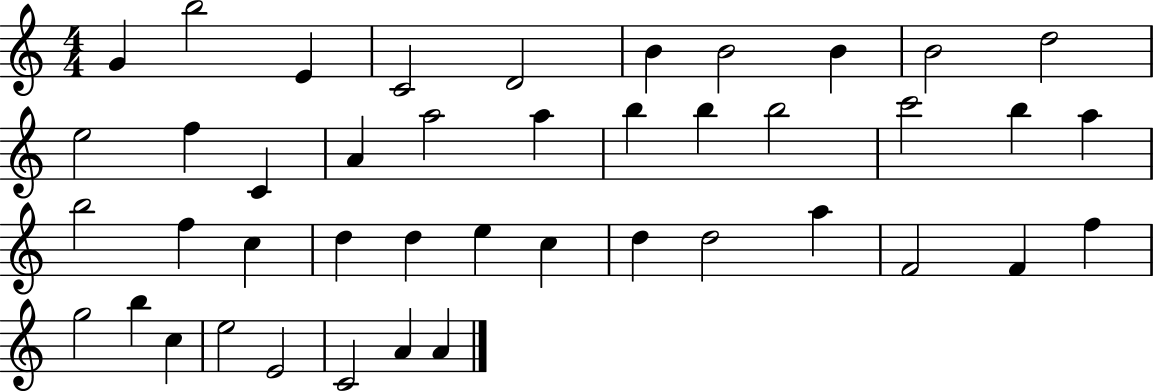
{
  \clef treble
  \numericTimeSignature
  \time 4/4
  \key c \major
  g'4 b''2 e'4 | c'2 d'2 | b'4 b'2 b'4 | b'2 d''2 | \break e''2 f''4 c'4 | a'4 a''2 a''4 | b''4 b''4 b''2 | c'''2 b''4 a''4 | \break b''2 f''4 c''4 | d''4 d''4 e''4 c''4 | d''4 d''2 a''4 | f'2 f'4 f''4 | \break g''2 b''4 c''4 | e''2 e'2 | c'2 a'4 a'4 | \bar "|."
}